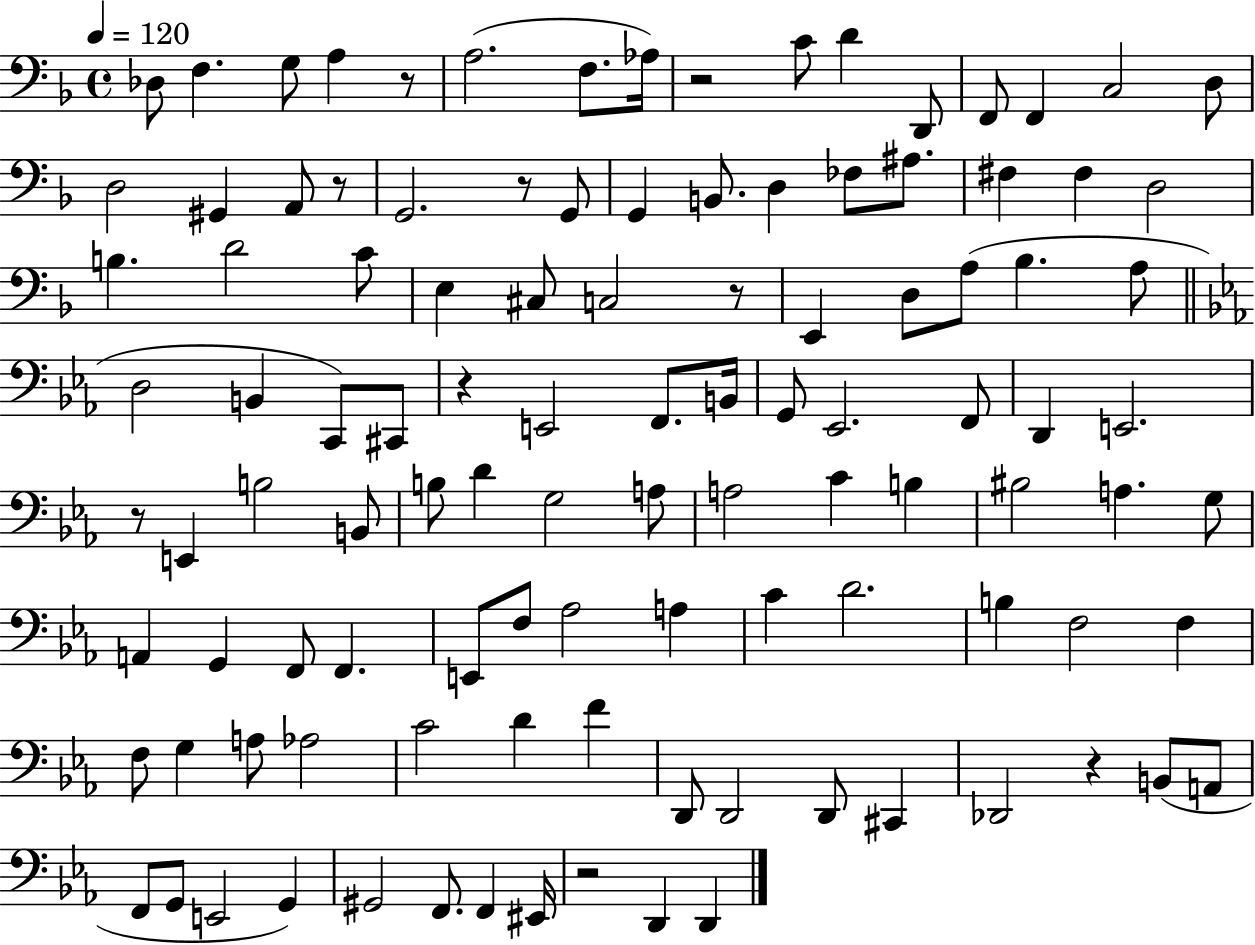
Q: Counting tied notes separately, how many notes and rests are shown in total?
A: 109